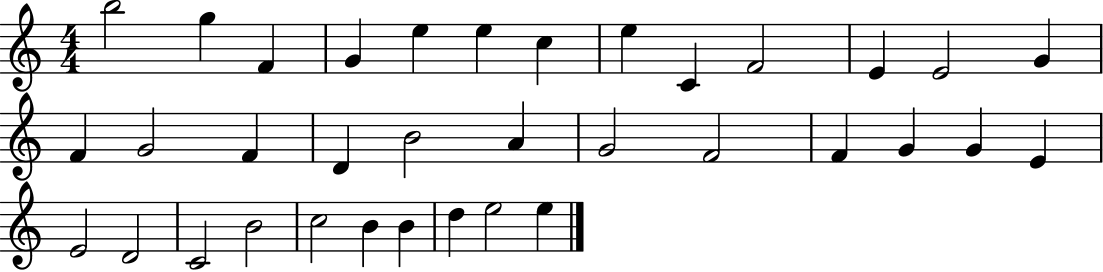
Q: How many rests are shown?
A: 0